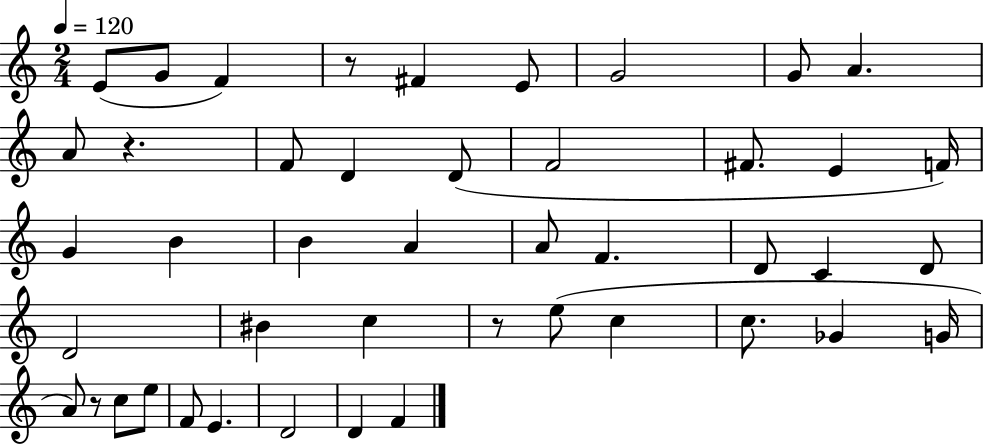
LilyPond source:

{
  \clef treble
  \numericTimeSignature
  \time 2/4
  \key c \major
  \tempo 4 = 120
  e'8( g'8 f'4) | r8 fis'4 e'8 | g'2 | g'8 a'4. | \break a'8 r4. | f'8 d'4 d'8( | f'2 | fis'8. e'4 f'16) | \break g'4 b'4 | b'4 a'4 | a'8 f'4. | d'8 c'4 d'8 | \break d'2 | bis'4 c''4 | r8 e''8( c''4 | c''8. ges'4 g'16 | \break a'8) r8 c''8 e''8 | f'8 e'4. | d'2 | d'4 f'4 | \break \bar "|."
}